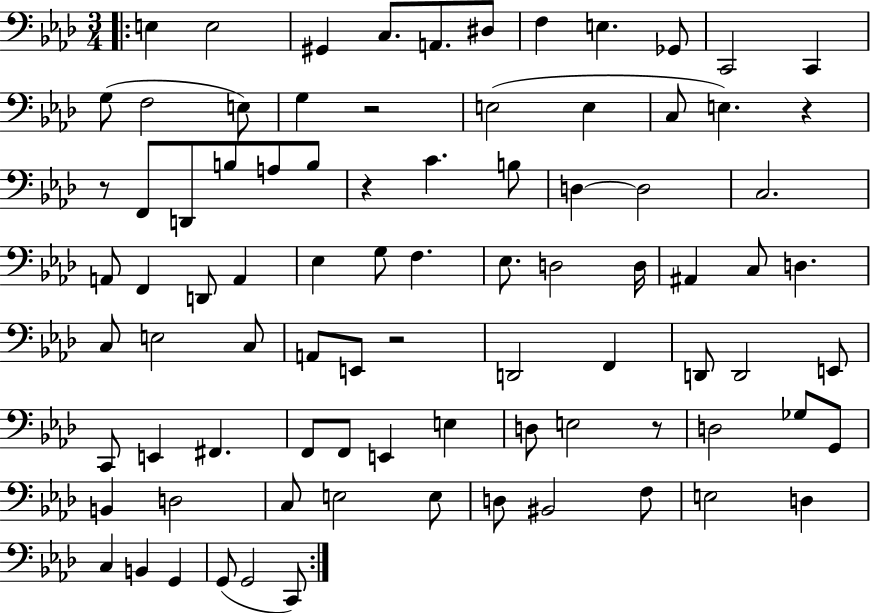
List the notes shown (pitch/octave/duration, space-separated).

E3/q E3/h G#2/q C3/e. A2/e. D#3/e F3/q E3/q. Gb2/e C2/h C2/q G3/e F3/h E3/e G3/q R/h E3/h E3/q C3/e E3/q. R/q R/e F2/e D2/e B3/e A3/e B3/e R/q C4/q. B3/e D3/q D3/h C3/h. A2/e F2/q D2/e A2/q Eb3/q G3/e F3/q. Eb3/e. D3/h D3/s A#2/q C3/e D3/q. C3/e E3/h C3/e A2/e E2/e R/h D2/h F2/q D2/e D2/h E2/e C2/e E2/q F#2/q. F2/e F2/e E2/q E3/q D3/e E3/h R/e D3/h Gb3/e G2/e B2/q D3/h C3/e E3/h E3/e D3/e B#2/h F3/e E3/h D3/q C3/q B2/q G2/q G2/e G2/h C2/e